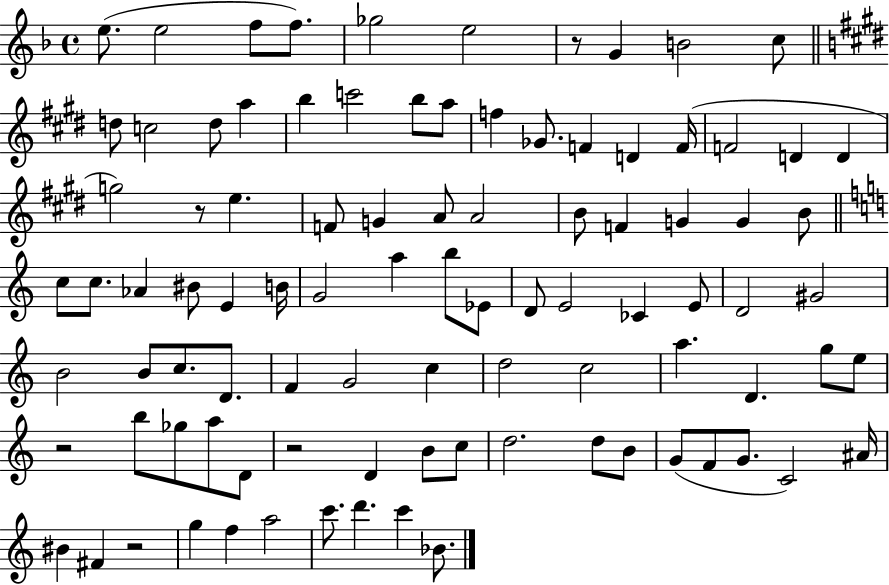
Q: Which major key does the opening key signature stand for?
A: F major